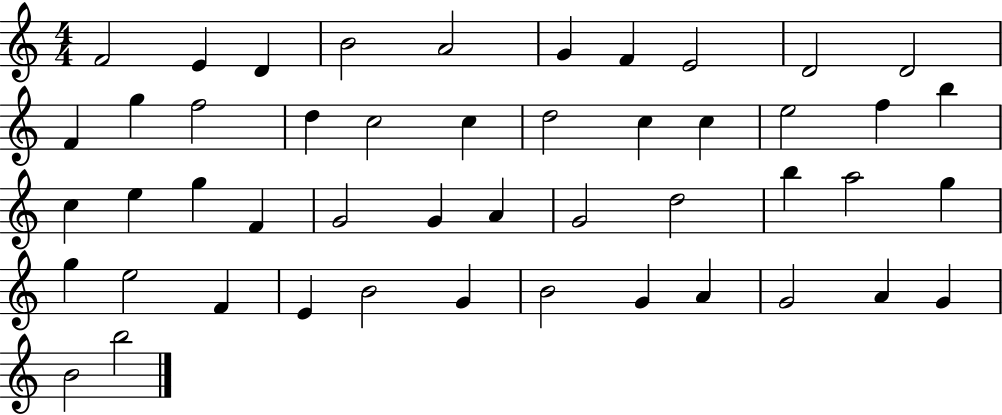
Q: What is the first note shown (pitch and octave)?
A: F4